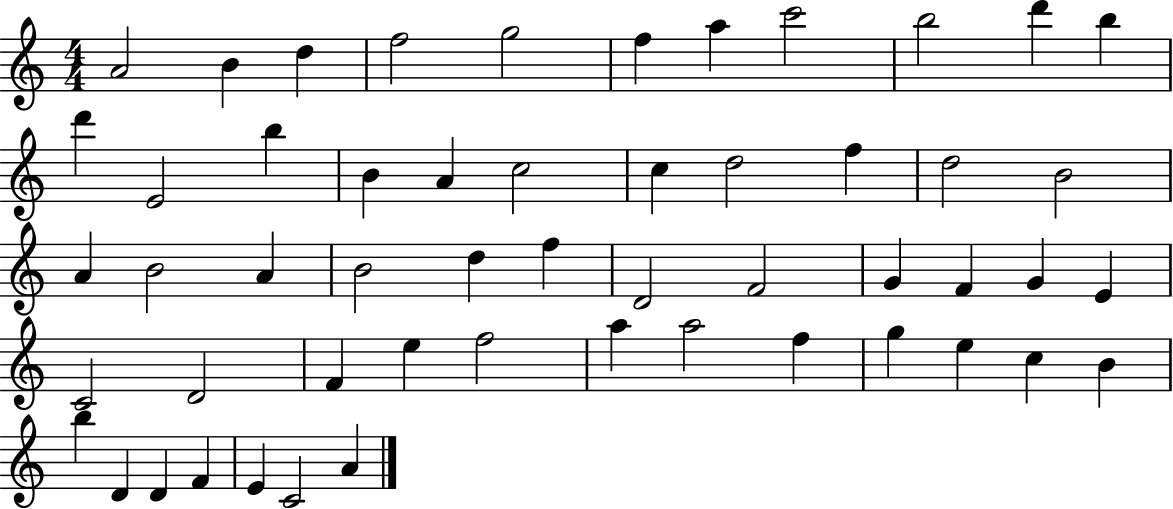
X:1
T:
M:4/4
L:1/8
K:C
A4 B2 d2 | f4 g4 | f2 a2 c'4 | b4 d'2 b2 |
d'2 E4 b2 | B2 A2 c4 | c2 d4 f2 | d4 B4 |
A2 B4 A2 | B4 d2 f2 | D4 F4 | G2 F2 G2 E2 |
C4 D4 | F2 e2 f4 | a2 a4 f2 | g2 e2 c2 B2 |
b2 D2 D2 F2 | E2 C4 A2 |]